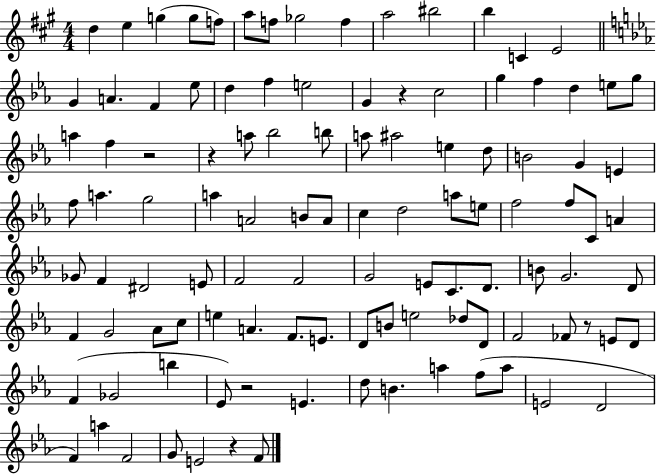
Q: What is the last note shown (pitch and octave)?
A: F4